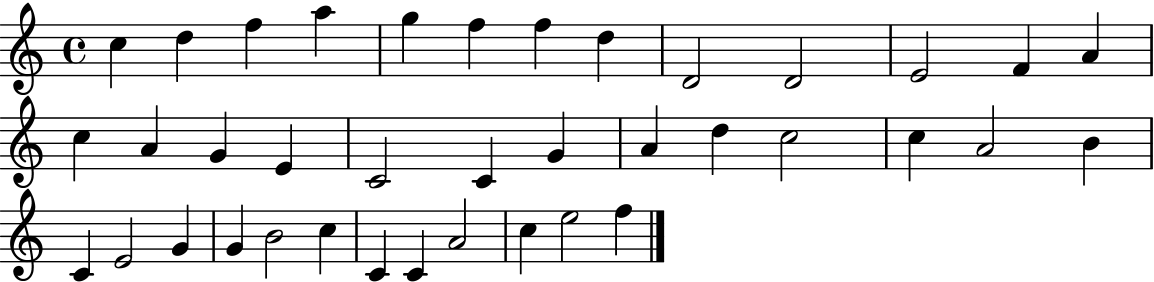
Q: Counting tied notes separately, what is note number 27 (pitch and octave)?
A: C4